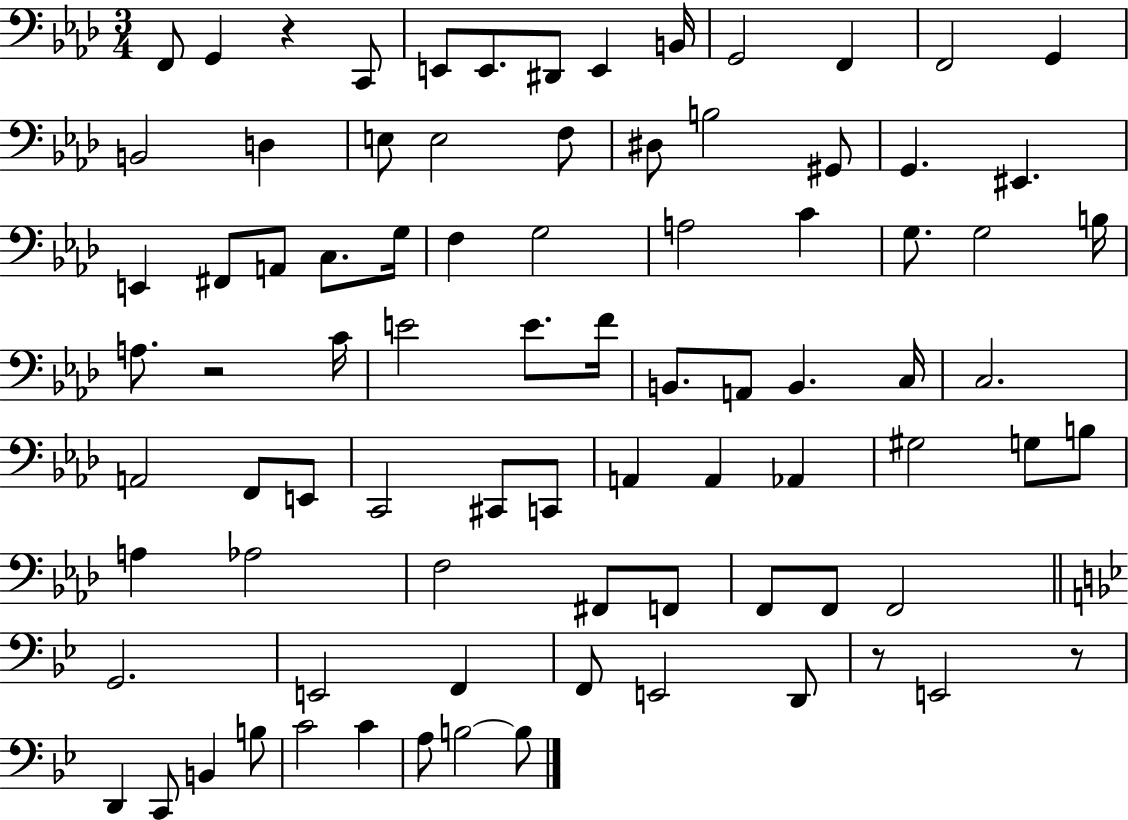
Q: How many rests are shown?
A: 4